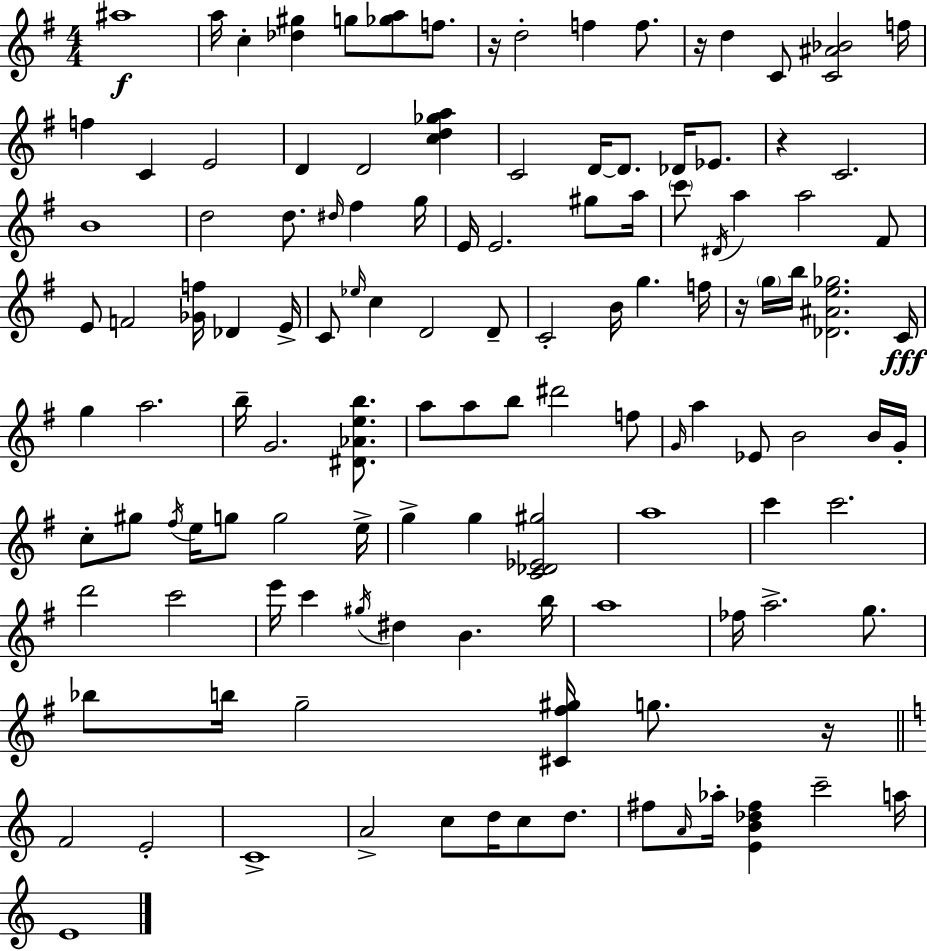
A#5/w A5/s C5/q [Db5,G#5]/q G5/e [Gb5,A5]/e F5/e. R/s D5/h F5/q F5/e. R/s D5/q C4/e [C4,A#4,Bb4]/h F5/s F5/q C4/q E4/h D4/q D4/h [C5,D5,Gb5,A5]/q C4/h D4/s D4/e. Db4/s Eb4/e. R/q C4/h. B4/w D5/h D5/e. {D#5/s} F#5/q G5/s E4/s E4/h. G#5/e A5/s C6/e {D#4/s} A5/q A5/h F#4/e E4/e F4/h [Gb4,F5]/s Db4/q E4/s C4/e {Eb5/s} C5/q D4/h D4/e C4/h B4/s G5/q. F5/s R/s G5/s B5/s [Db4,A#4,E5,Gb5]/h. C4/s G5/q A5/h. B5/s G4/h. [D#4,Ab4,E5,B5]/e. A5/e A5/e B5/e D#6/h F5/e {G4/s} A5/q Eb4/e B4/h B4/s G4/s C5/e G#5/e {F#5/s} E5/s G5/e G5/h E5/s G5/q G5/q [C4,Db4,Eb4,G#5]/h A5/w C6/q C6/h. D6/h C6/h E6/s C6/q {G#5/s} D#5/q B4/q. B5/s A5/w Fb5/s A5/h. G5/e. Bb5/e B5/s G5/h [C#4,F#5,G#5]/s G5/e. R/s F4/h E4/h C4/w A4/h C5/e D5/s C5/e D5/e. F#5/e {A4/s} Ab5/s [E4,B4,Db5,F#5]/q C6/h A5/s E4/w